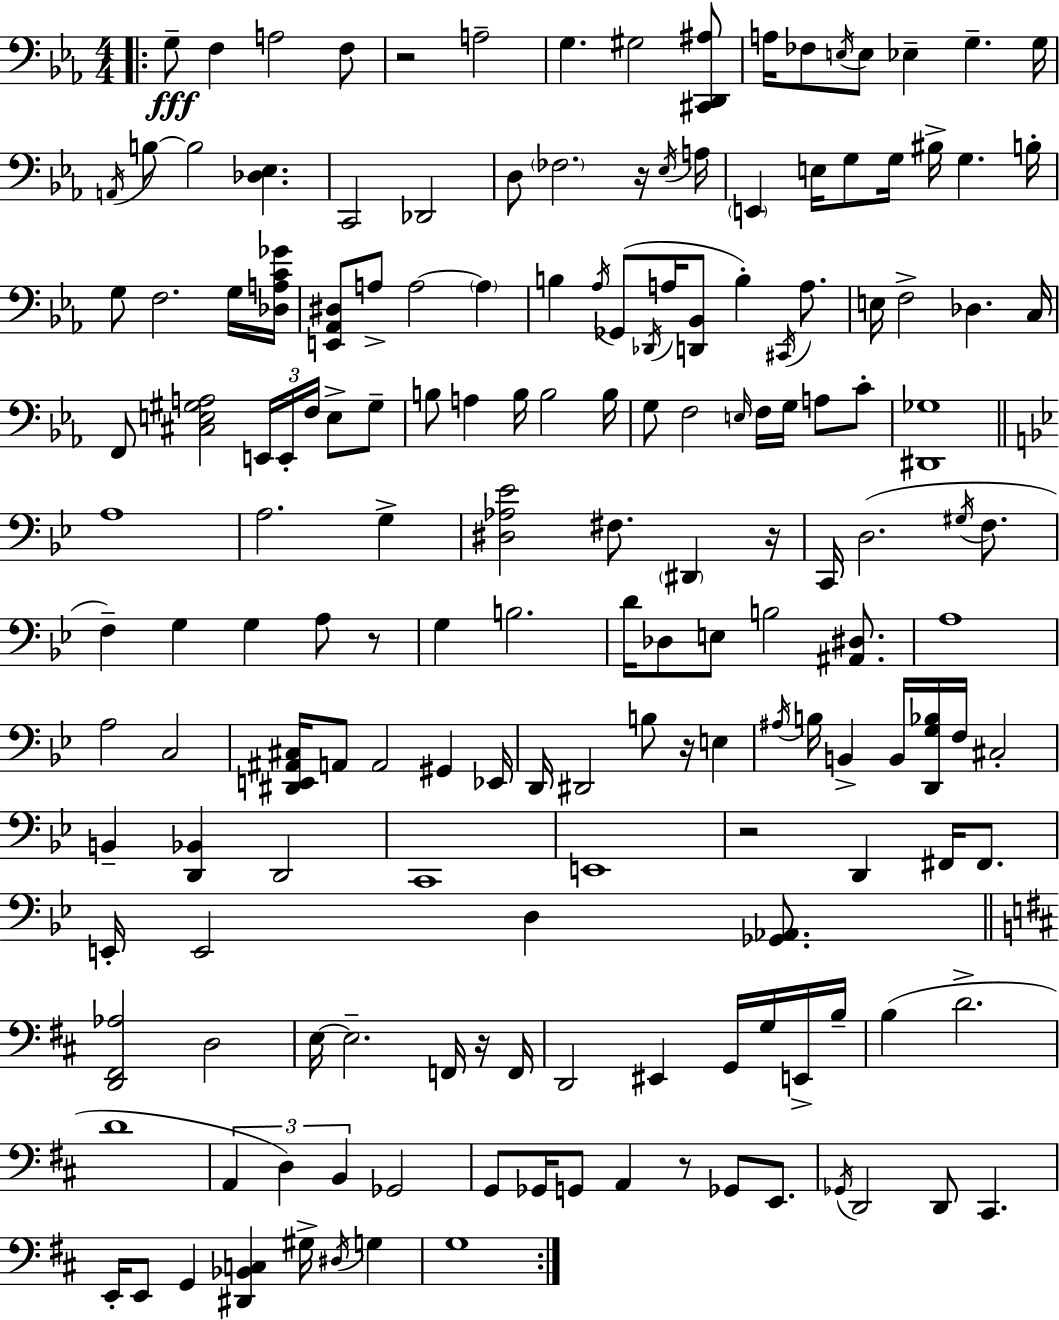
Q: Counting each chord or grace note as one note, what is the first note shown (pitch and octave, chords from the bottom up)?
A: G3